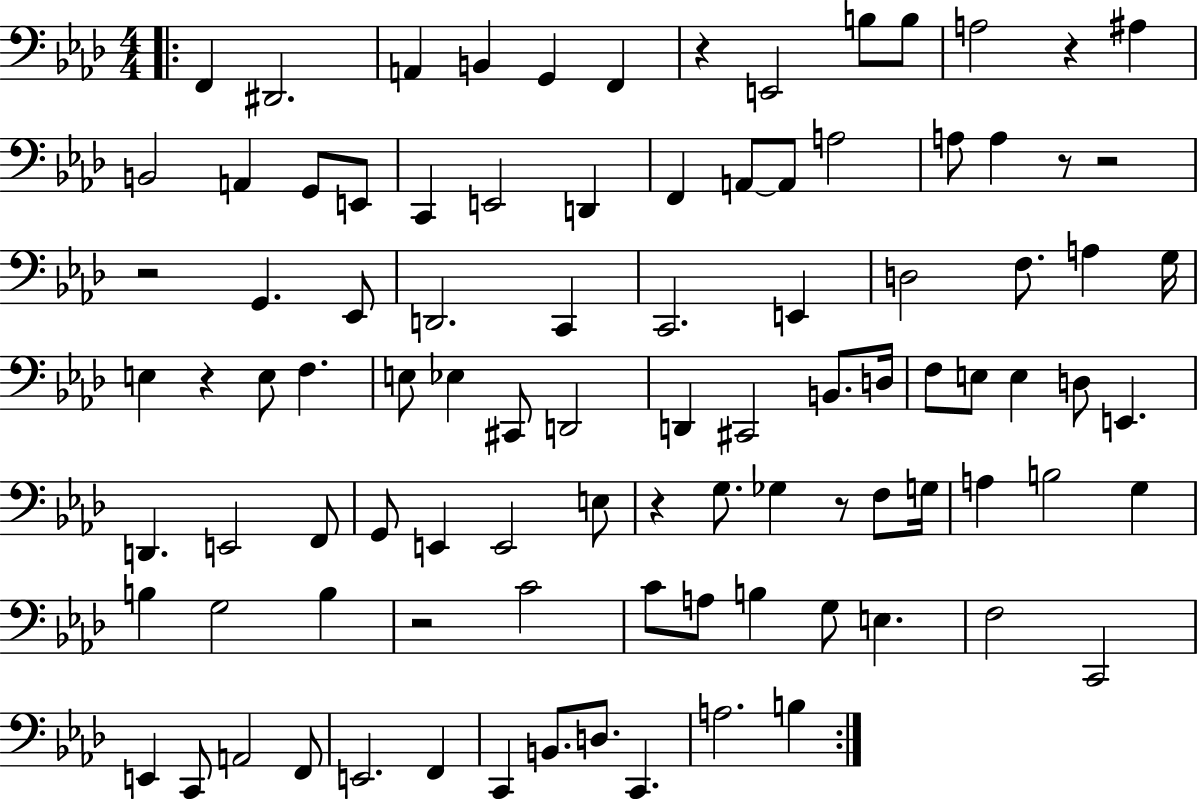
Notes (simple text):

F2/q D#2/h. A2/q B2/q G2/q F2/q R/q E2/h B3/e B3/e A3/h R/q A#3/q B2/h A2/q G2/e E2/e C2/q E2/h D2/q F2/q A2/e A2/e A3/h A3/e A3/q R/e R/h R/h G2/q. Eb2/e D2/h. C2/q C2/h. E2/q D3/h F3/e. A3/q G3/s E3/q R/q E3/e F3/q. E3/e Eb3/q C#2/e D2/h D2/q C#2/h B2/e. D3/s F3/e E3/e E3/q D3/e E2/q. D2/q. E2/h F2/e G2/e E2/q E2/h E3/e R/q G3/e. Gb3/q R/e F3/e G3/s A3/q B3/h G3/q B3/q G3/h B3/q R/h C4/h C4/e A3/e B3/q G3/e E3/q. F3/h C2/h E2/q C2/e A2/h F2/e E2/h. F2/q C2/q B2/e. D3/e. C2/q. A3/h. B3/q